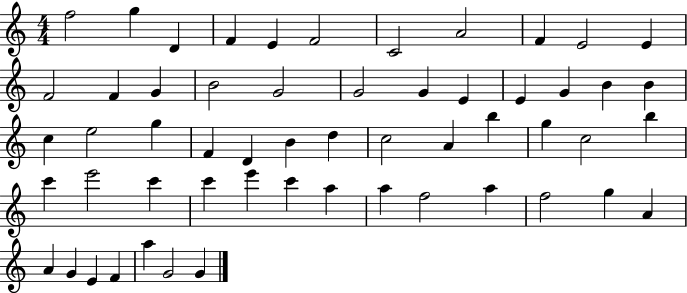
X:1
T:
M:4/4
L:1/8
K:C
f4 g2 D2 | F2 E2 F4 | C4 A4 | F2 E4 E2 |
F4 F2 G2 | B4 G4 | G4 G2 E2 | E2 G2 B2 B2 |
c2 e4 g2 | F2 D2 B2 d2 | c4 A2 b2 | g2 c4 b2 |
c'2 e'4 c'2 | c'2 e'2 c'2 a2 | a2 f4 a2 | f4 g2 A2 |
A2 G2 E2 F2 | a2 G4 G2 |]